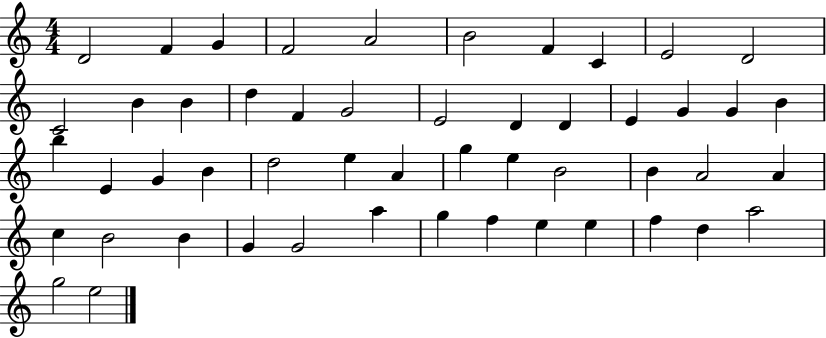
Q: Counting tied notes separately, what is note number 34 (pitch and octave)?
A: B4